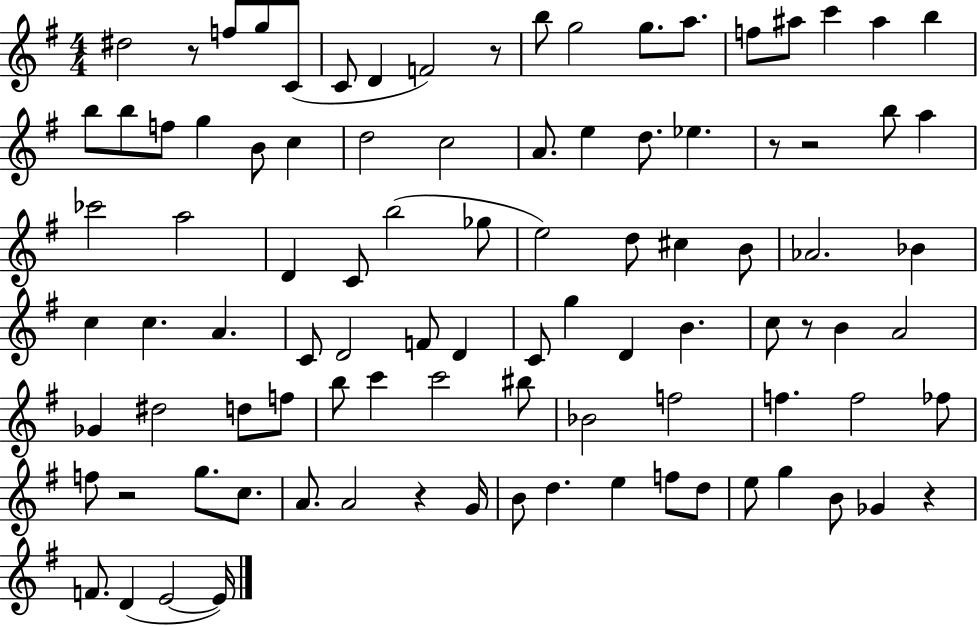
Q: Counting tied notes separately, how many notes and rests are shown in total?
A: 96